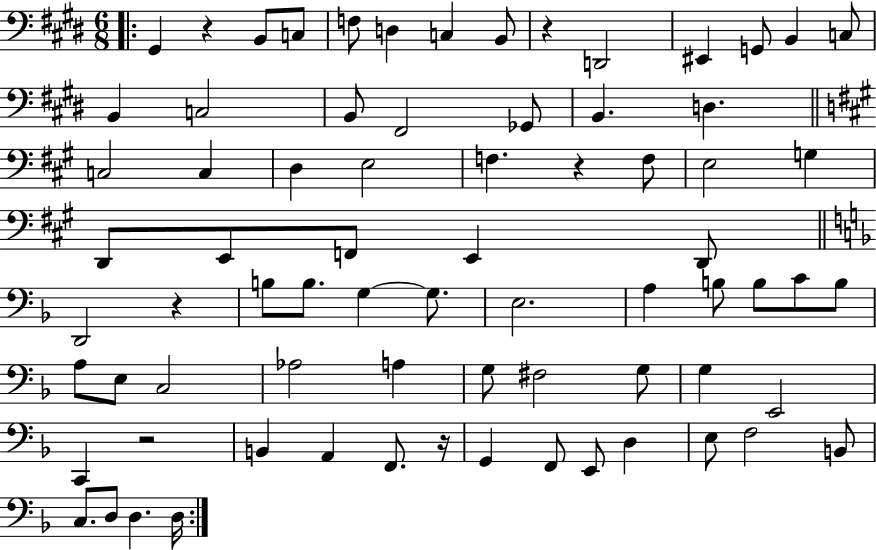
X:1
T:
M:6/8
L:1/8
K:E clef=bass
|: G,,2 z2 B,, =C, | =F, =D,2 =C,2 B,, | z2 =D,,4 | ^E,,2 =G,, B,,2 =C, |
B,,2 =C,4 | B,, F,,4 _G,, | B,,3 =D,3 ||
K:A clef=bass
=C,4 =C,2 | D,2 E,4 | =F,3 z2 =F, | E,4 =G,2 |
D,, E,, =F,, E,,2 D,, ||
K:F clef=bass
D,,4 z2 | =B, =B,3/2 G,2- G,3/2 | E,6 | A,2 =B, =B, C =B, |
A, E, C,4 | _A,4 =A,2 | G, ^F,4 G, | G,2 E,,4 |
C,,2 z4 | =B,,2 A,,2 F,,3/2 z/2 | G,,2 F,, E,, D,2 | E, F,4 =B,, |
C,3/2 D, D,3 D,/2 :|